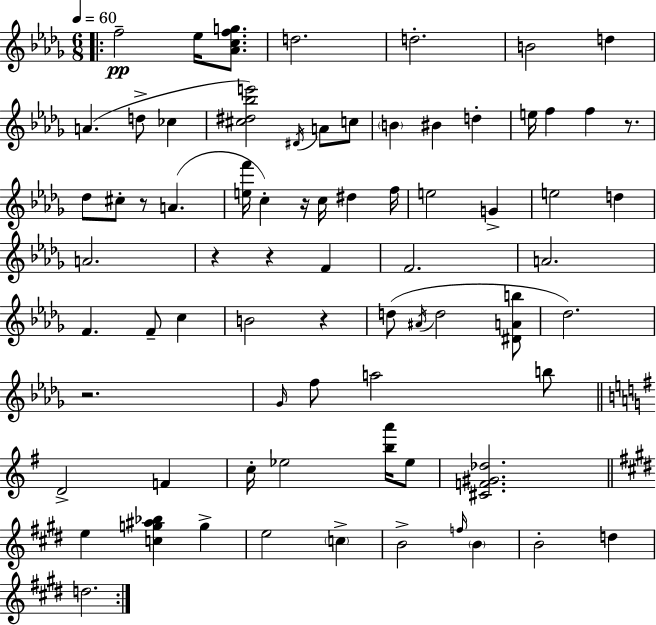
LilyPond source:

{
  \clef treble
  \numericTimeSignature
  \time 6/8
  \key bes \minor
  \tempo 4 = 60
  \repeat volta 2 { \bar ".|:" f''2--\pp ees''16 <aes' c'' f'' g''>8. | d''2. | d''2.-. | b'2 d''4 | \break a'4.( d''8-> ces''4 | <cis'' dis'' bes'' e'''>2) \acciaccatura { dis'16 } a'8 c''8 | \parenthesize b'4 bis'4 d''4-. | e''16 f''4 f''4 r8. | \break des''8 cis''8-. r8 a'4.( | <e'' f'''>16 c''4-.) r16 c''16 dis''4 f''16 | e''2 g'4-> | e''2 d''4 | \break a'2. | r4 r4 f'4 | f'2. | a'2. | \break f'4. f'8-- c''4 | b'2 r4 | d''8( \acciaccatura { ais'16 } d''2 <dis' a' b''>8 | des''2.) | \break r2. | \grace { ges'16 } f''8 a''2 b''8 | \bar "||" \break \key g \major d'2-> f'4 | c''16-. ees''2 <b'' a'''>16 ees''8 | <cis' f' gis' des''>2. | \bar "||" \break \key e \major e''4 <c'' g'' ais'' bes''>4 g''4-> | e''2 \parenthesize c''4-> | b'2-> \grace { f''16 } \parenthesize b'4 | b'2-. d''4 | \break d''2. | }
}